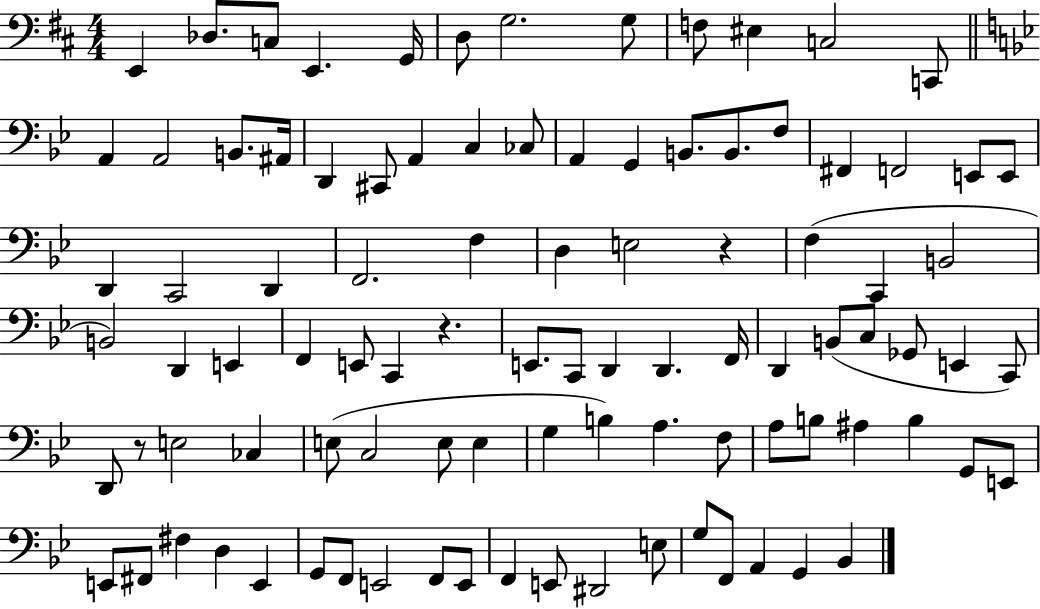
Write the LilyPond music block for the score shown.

{
  \clef bass
  \numericTimeSignature
  \time 4/4
  \key d \major
  e,4 des8. c8 e,4. g,16 | d8 g2. g8 | f8 eis4 c2 c,8 | \bar "||" \break \key bes \major a,4 a,2 b,8. ais,16 | d,4 cis,8 a,4 c4 ces8 | a,4 g,4 b,8. b,8. f8 | fis,4 f,2 e,8 e,8 | \break d,4 c,2 d,4 | f,2. f4 | d4 e2 r4 | f4( c,4 b,2 | \break b,2) d,4 e,4 | f,4 e,8 c,4 r4. | e,8. c,8 d,4 d,4. f,16 | d,4 b,8( c8 ges,8 e,4 c,8) | \break d,8 r8 e2 ces4 | e8( c2 e8 e4 | g4 b4) a4. f8 | a8 b8 ais4 b4 g,8 e,8 | \break e,8 fis,8 fis4 d4 e,4 | g,8 f,8 e,2 f,8 e,8 | f,4 e,8 dis,2 e8 | g8 f,8 a,4 g,4 bes,4 | \break \bar "|."
}